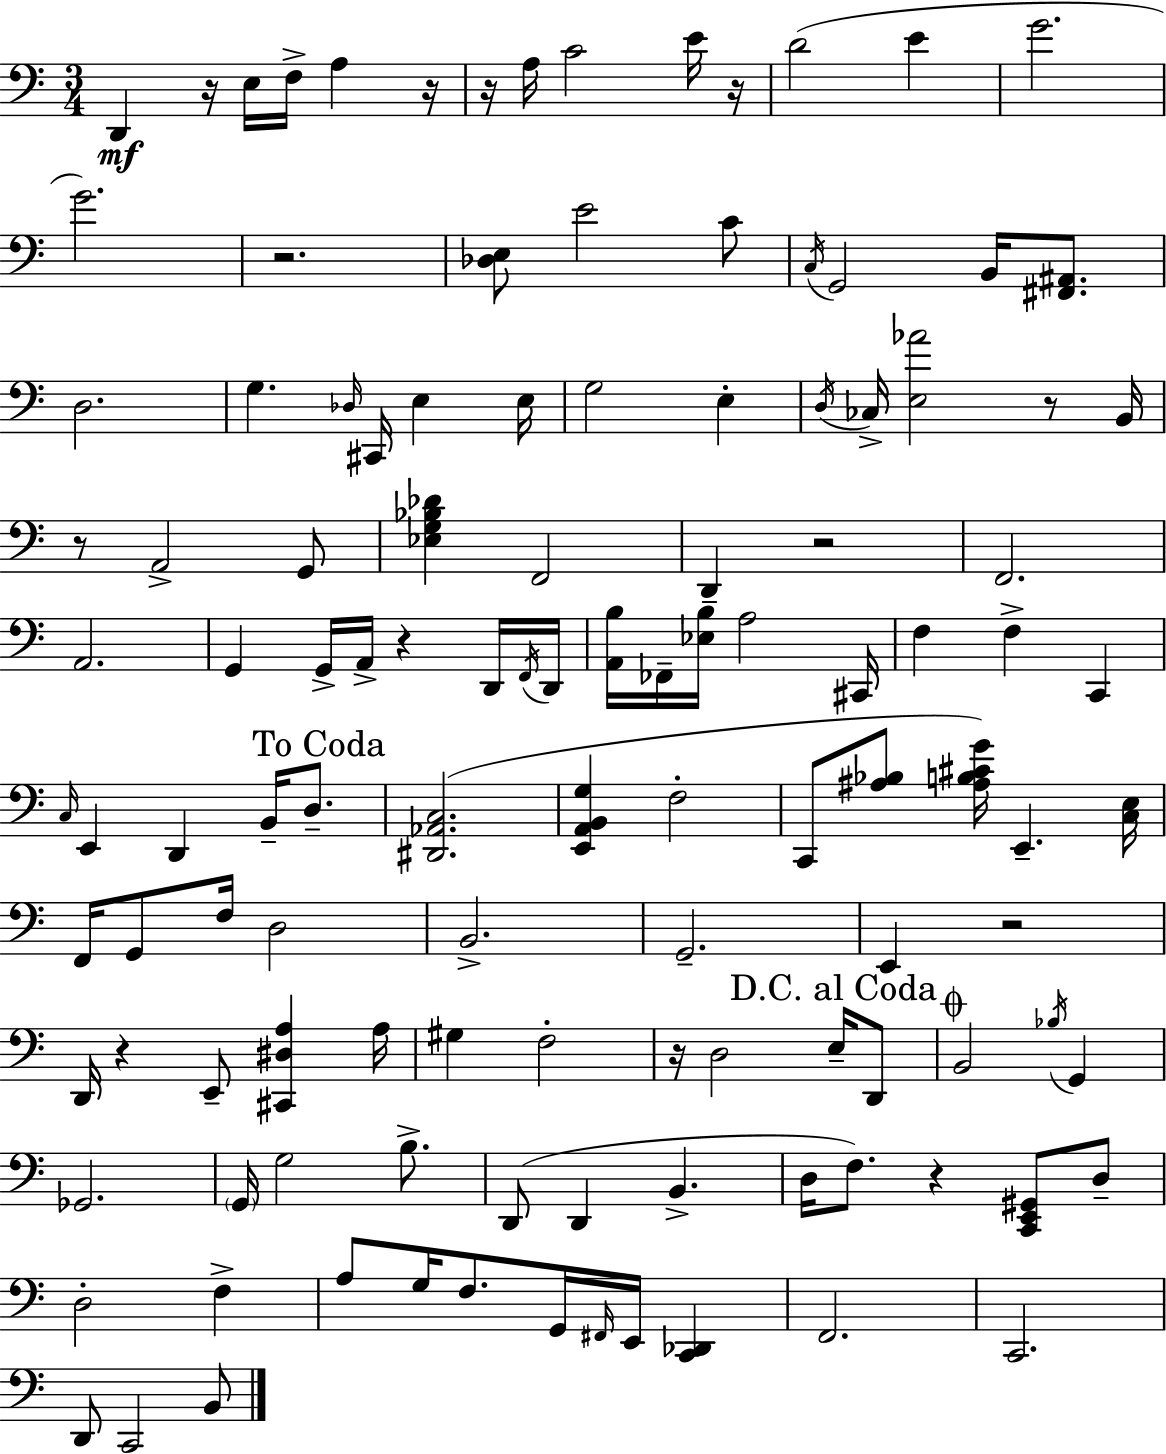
{
  \clef bass
  \numericTimeSignature
  \time 3/4
  \key c \major
  d,4\mf r16 e16 f16-> a4 r16 | r16 a16 c'2 e'16 r16 | d'2( e'4 | g'2. | \break g'2.) | r2. | <des e>8 e'2 c'8 | \acciaccatura { c16 } g,2 b,16 <fis, ais,>8. | \break d2. | g4. \grace { des16 } cis,16 e4 e16 | g2 e4-. | \acciaccatura { d16 } ces16-> <e aes'>2 r8 b,16 | \break r8 a,2-> g,8 | <ees g bes des'>4 f,2 | d,4-- r2 | f,2. | \break a,2. | g,4 g,16-> a,16-> r4 d,16 \acciaccatura { f,16 } d,16 | <a, b>16 fes,16-- <ees b>16 a2 cis,16 | f4 f4-> c,4 | \break \grace { c16 } e,4 d,4 b,16-- d8.-- | \once \override Score.RehearsalMark.break-visibility = #begin-of-line-invisible \once \override Score.RehearsalMark.self-alignment-X = #RIGHT \mark "To Coda" <dis, aes, c>2.( | <e, a, b, g>4 f2-. | c,8 <ais bes>8 <ais b cis' g'>16) e,4.-- <c e>16 | \break f,16 g,8 f16 d2 | b,2.-> | g,2.-- | e,4 r2 | \break d,16 r4 e,8-- <cis, dis a>4 a16 | gis4 f2-. | r16 d2 e16-- d,8 | \once \override Score.RehearsalMark.break-visibility = #begin-of-line-invisible \once \override Score.RehearsalMark.self-alignment-X = #RIGHT \mark "D.C. al Coda" <>^\markup { \musicglyph "scripts.coda" } b,2 \acciaccatura { bes16 } g,4 | \break ges,2. | \parenthesize g,16 g2 b8.-> | d,8( d,4 b,4.-> | d16 f8.) r4 <c, e, gis,>8 d8-- | \break d2-. f4-> | a8 g16 f8. g,16 \grace { fis,16 } e,16 <c, des,>4 | f,2. | c,2. | \break d,8 c,2 b,8 | \bar "|."
}